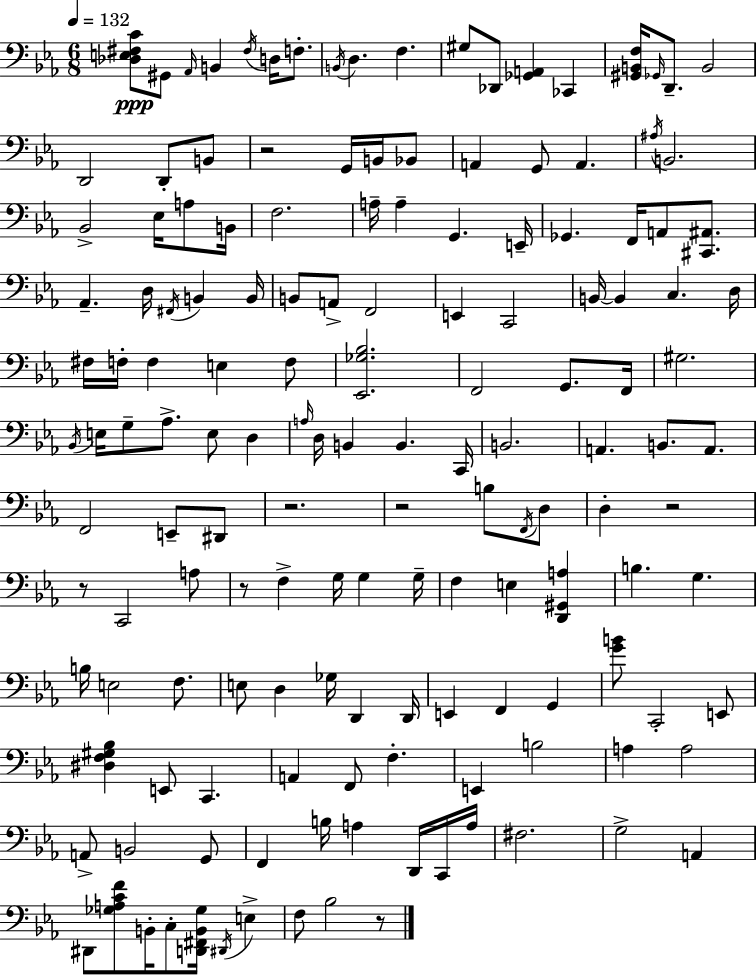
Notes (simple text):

[Db3,E3,F#3,C4]/e G#2/e {Ab2/s} B2/q {F#3/s} D3/s F3/e. {B2/s} D3/q. F3/q. G#3/e Db2/e [Gb2,A2]/q Cb2/q [G#2,B2,F3]/s {Gb2/s} D2/e. B2/h D2/h D2/e B2/e R/h G2/s B2/s Bb2/e A2/q G2/e A2/q. {A#3/s} B2/h. Bb2/h Eb3/s A3/e B2/s F3/h. A3/s A3/q G2/q. E2/s Gb2/q. F2/s A2/e [C#2,A#2]/e. Ab2/q. D3/s {F#2/s} B2/q B2/s B2/e A2/e F2/h E2/q C2/h B2/s B2/q C3/q. D3/s F#3/s F3/s F3/q E3/q F3/e [Eb2,Gb3,Bb3]/h. F2/h G2/e. F2/s G#3/h. {Bb2/s} E3/s G3/e Ab3/e. E3/e D3/q {A3/s} D3/s B2/q B2/q. C2/s B2/h. A2/q. B2/e. A2/e. F2/h E2/e D#2/e R/h. R/h B3/e {F2/s} D3/e D3/q R/h R/e C2/h A3/e R/e F3/q G3/s G3/q G3/s F3/q E3/q [D2,G#2,A3]/q B3/q. G3/q. B3/s E3/h F3/e. E3/e D3/q Gb3/s D2/q D2/s E2/q F2/q G2/q [G4,B4]/e C2/h E2/e [D#3,F3,G#3,Bb3]/q E2/e C2/q. A2/q F2/e F3/q. E2/q B3/h A3/q A3/h A2/e B2/h G2/e F2/q B3/s A3/q D2/s C2/s A3/s F#3/h. G3/h A2/q D#2/e [Gb3,A3,C4,F4]/e B2/s C3/e [D2,F#2,B2,Gb3]/s {D#2/s} E3/q F3/e Bb3/h R/e